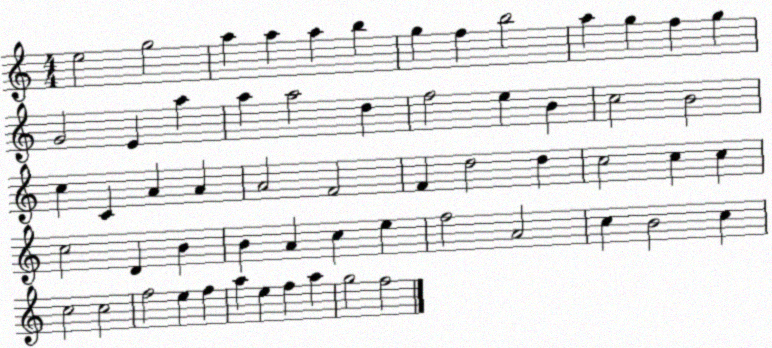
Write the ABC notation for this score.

X:1
T:
M:4/4
L:1/8
K:C
e4 g4 | a2 a2 a2 b2 | g2 f2 b4 | a2 g2 f2 g2 |
G4 E2 a2 | a2 a4 d2 | f4 e2 B2 | c4 B4 |
c2 C2 A2 A2 | A4 F4 | F2 d4 d2 | c4 c2 c2 |
c4 D2 B2 | B2 A2 c2 e2 | f4 A4 | c2 B4 c2 |
c4 c4 | f4 e2 f2 | a2 e2 f2 a2 | g4 f4 |]